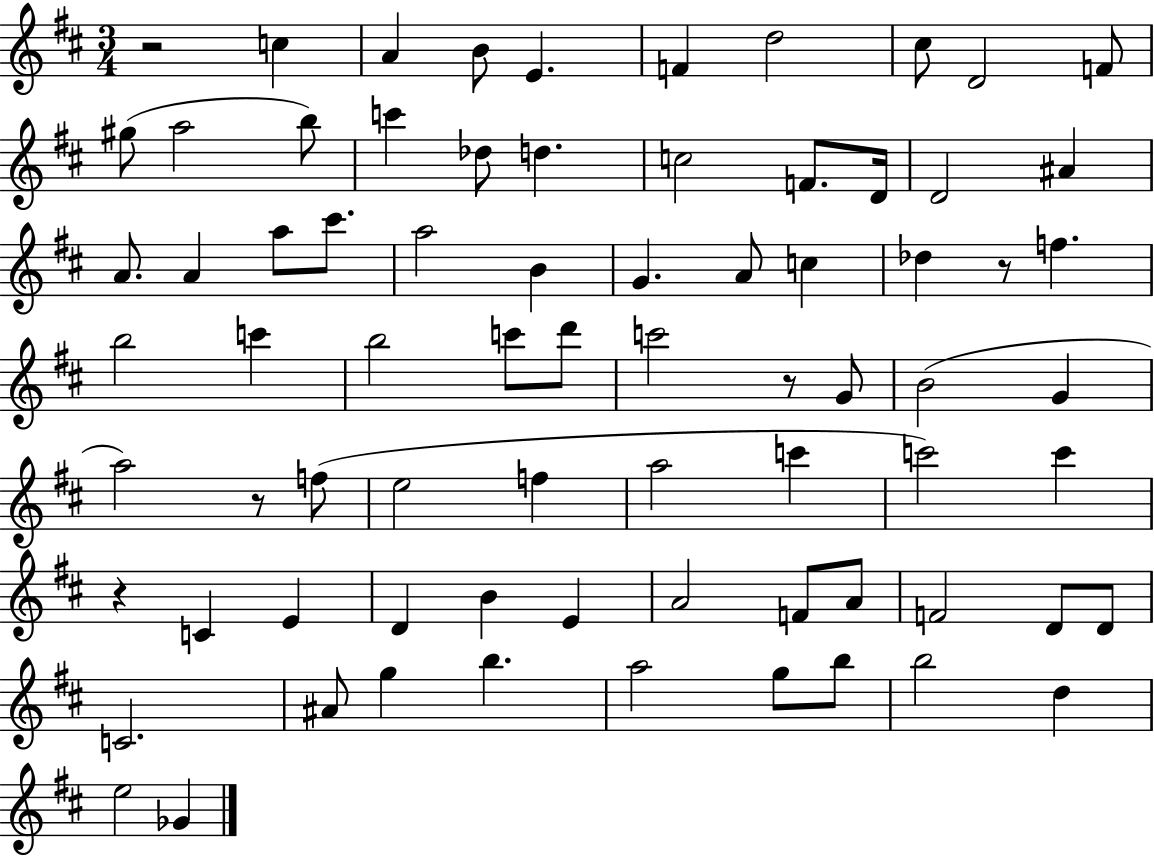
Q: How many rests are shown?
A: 5